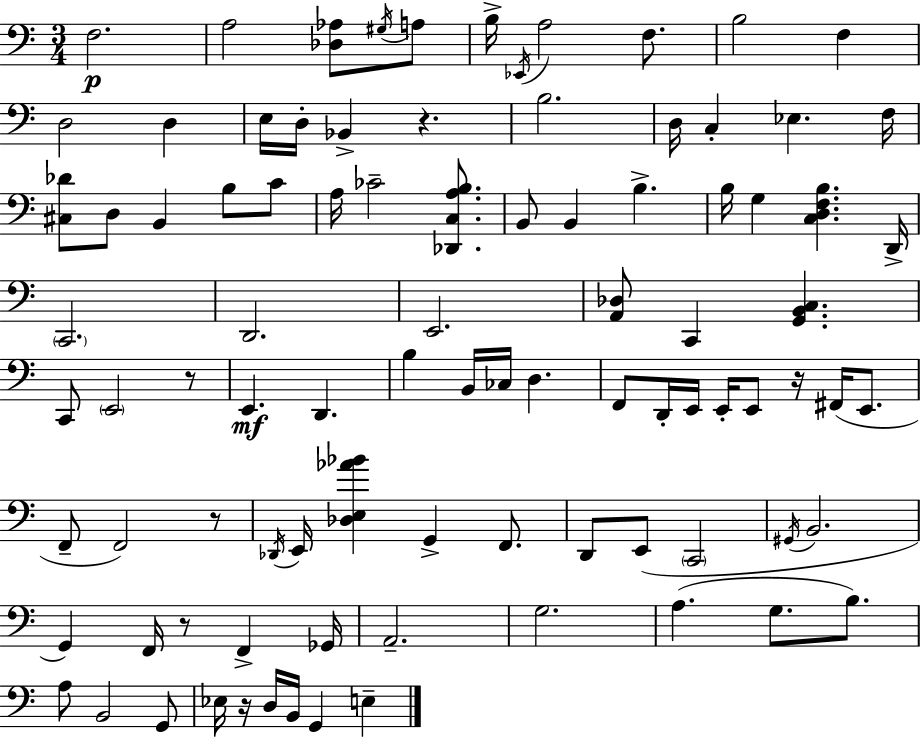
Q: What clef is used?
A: bass